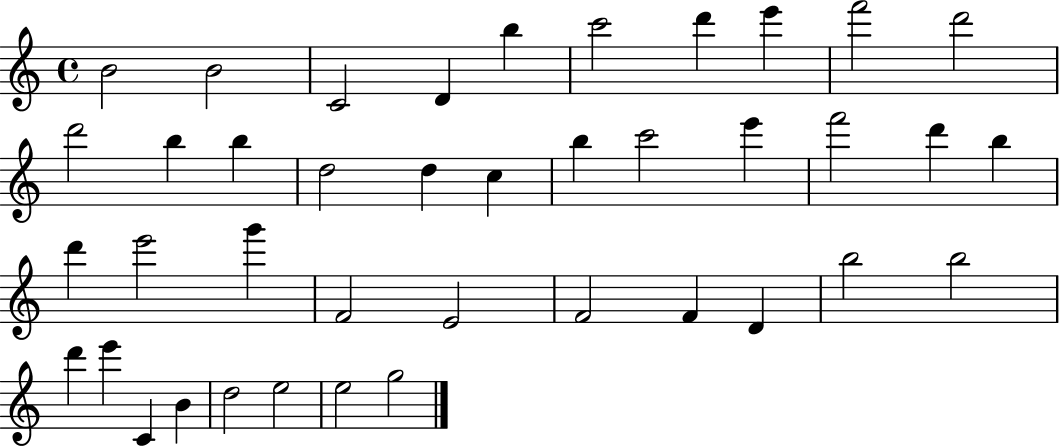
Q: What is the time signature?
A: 4/4